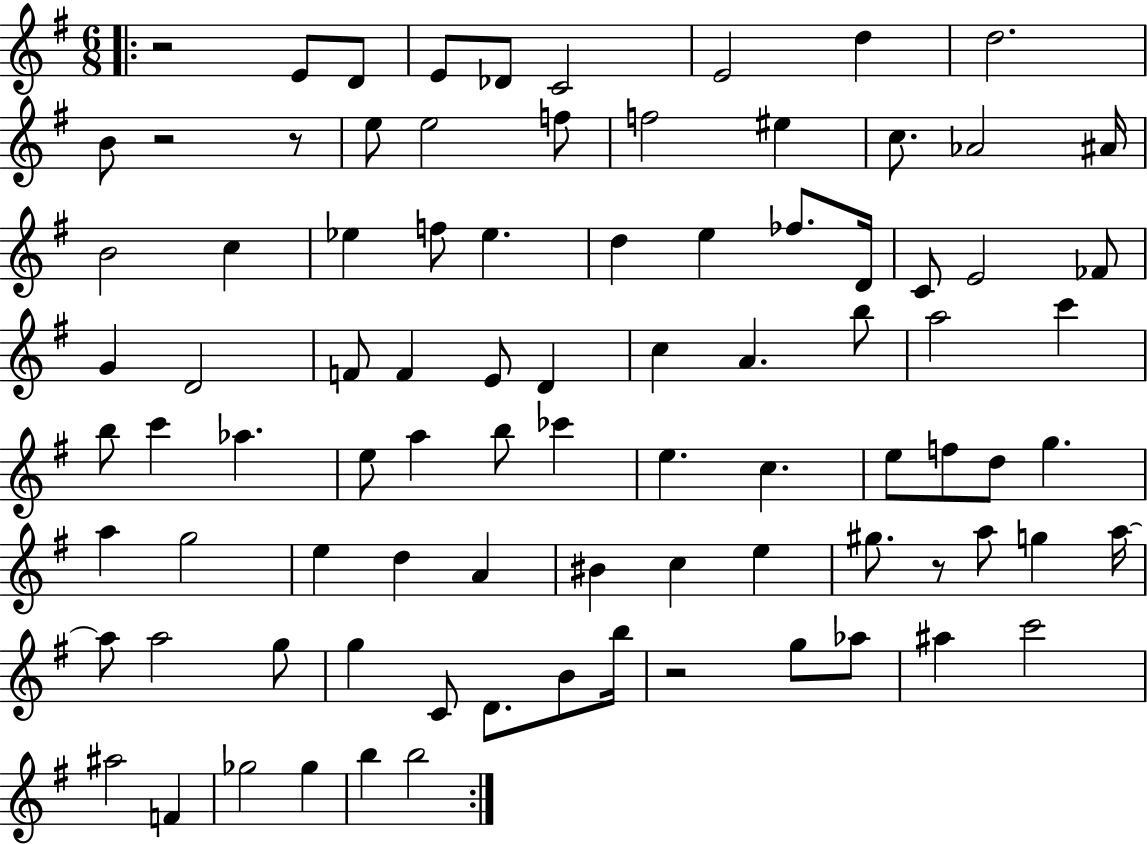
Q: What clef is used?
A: treble